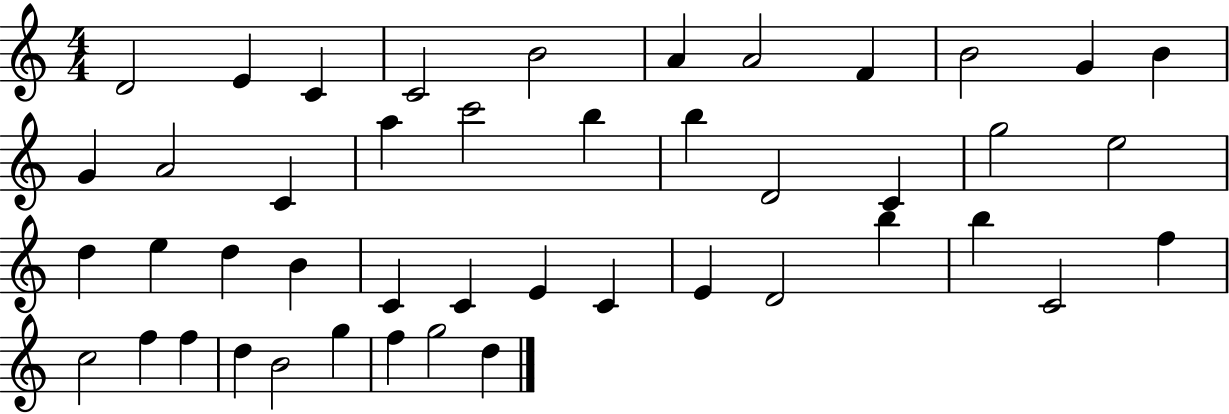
X:1
T:
M:4/4
L:1/8
K:C
D4 E2 C2 | C4 B4 | A2 A4 F2 | B4 G2 B2 |
G2 A4 C2 | a2 c'4 b2 | b2 D4 C2 | g4 e4 |
d2 e2 d2 B2 | C2 C2 E2 C2 | E2 D4 b2 | b2 C4 f2 |
c4 f2 f2 | d2 B4 g2 | f2 g4 d2 |]